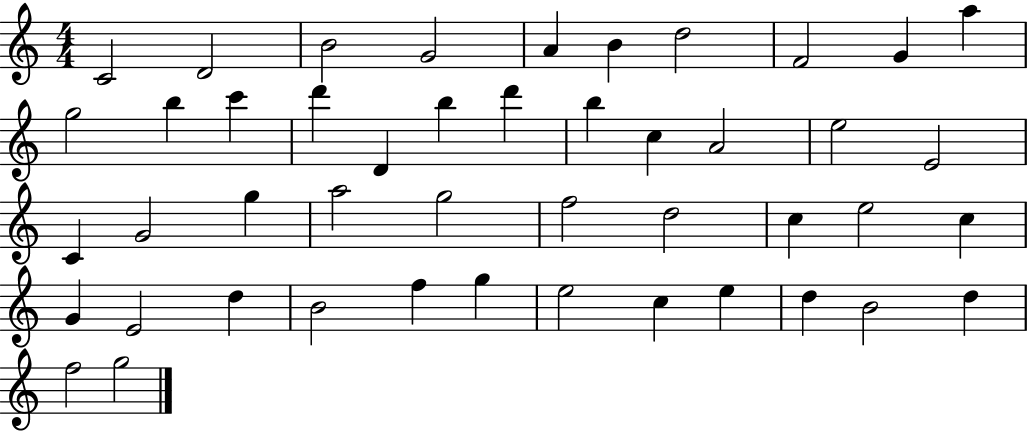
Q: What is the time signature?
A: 4/4